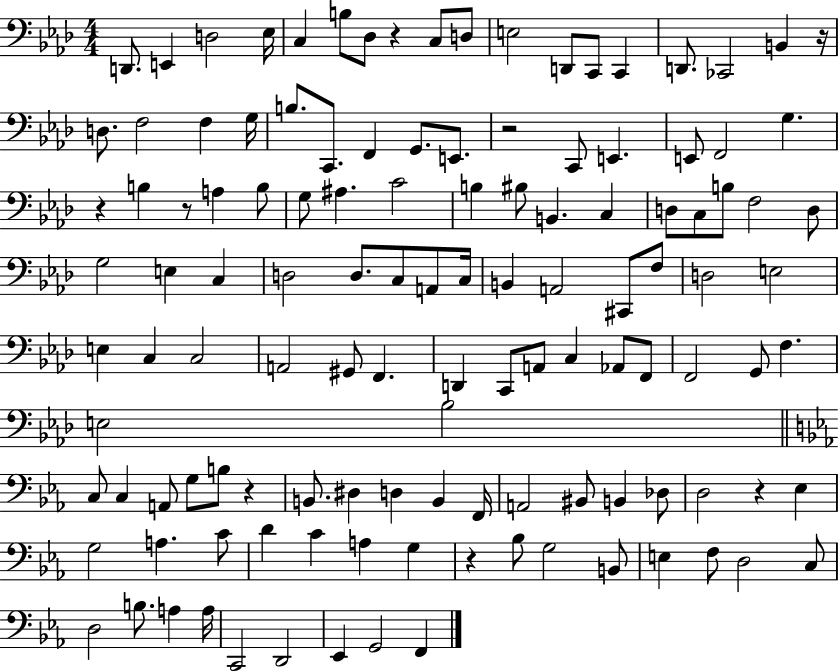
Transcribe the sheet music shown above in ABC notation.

X:1
T:
M:4/4
L:1/8
K:Ab clef=bass
=D,,3/2 =E,,2 =D,4 _E,/2 | C,2 =B, D, z2 C, =D, | =E,4 =D,, C,, C,,2 | =D,,3/2 _C,,4 =B,,2 z/2 |
=D,3/2 F,4 F,2 G,/2 | =B,3/2 C,,3/2 F,,2 G,,3/2 =E,,3/2 | z4 C,, =E,,3 | =E,, F,,4 G,3 |
z2 =B,2 z =A,2 =B, | G, ^A,3 C4 | =B,2 ^B, =B,,3 C,2 | =D, C, =B, F,4 =D, |
G,4 =E,2 C,2 | =D,4 =D,3/2 C, =A,, C,/2 | =B,,2 =A,,4 ^C,, F, | =D,4 =E,4 |
=E,2 C,2 C,4 | =A,,4 ^G,, F,,3 | =D,,2 C,, =A,, C,2 _A,, F,, | F,,4 G,, F,3 |
=E,4 B,4 ||
K:Eb clef=bass
C, C,2 =A,, G, =B, z2 | =B,,3/2 ^D,2 =D,2 =B,,2 F,,/2 | =A,,4 ^B,, =B,,2 _D, | D,4 z2 E,2 |
G,4 =A,3 C | D2 C2 =A,2 G,2 | z2 B, G,4 =B,, | =E,2 F, D,4 C, |
D,4 =B,3/2 =A,2 =A,/2 | C,,4 D,,4 | E,,2 G,,4 F,,2 |]